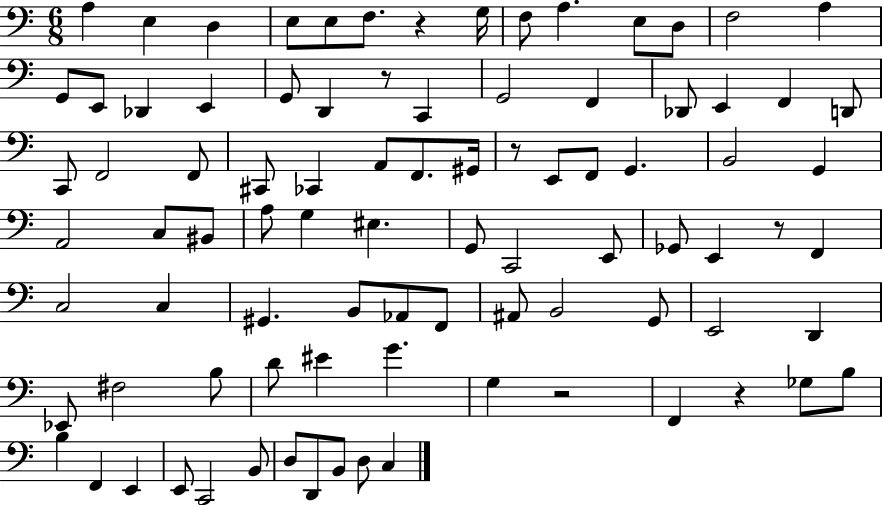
{
  \clef bass
  \numericTimeSignature
  \time 6/8
  \key c \major
  a4 e4 d4 | e8 e8 f8. r4 g16 | f8 a4. e8 d8 | f2 a4 | \break g,8 e,8 des,4 e,4 | g,8 d,4 r8 c,4 | g,2 f,4 | des,8 e,4 f,4 d,8 | \break c,8 f,2 f,8 | cis,8 ces,4 a,8 f,8. gis,16 | r8 e,8 f,8 g,4. | b,2 g,4 | \break a,2 c8 bis,8 | a8 g4 eis4. | g,8 c,2 e,8 | ges,8 e,4 r8 f,4 | \break c2 c4 | gis,4. b,8 aes,8 f,8 | ais,8 b,2 g,8 | e,2 d,4 | \break ees,8 fis2 b8 | d'8 eis'4 g'4. | g4 r2 | f,4 r4 ges8 b8 | \break b4 f,4 e,4 | e,8 c,2 b,8 | d8 d,8 b,8 d8 c4 | \bar "|."
}